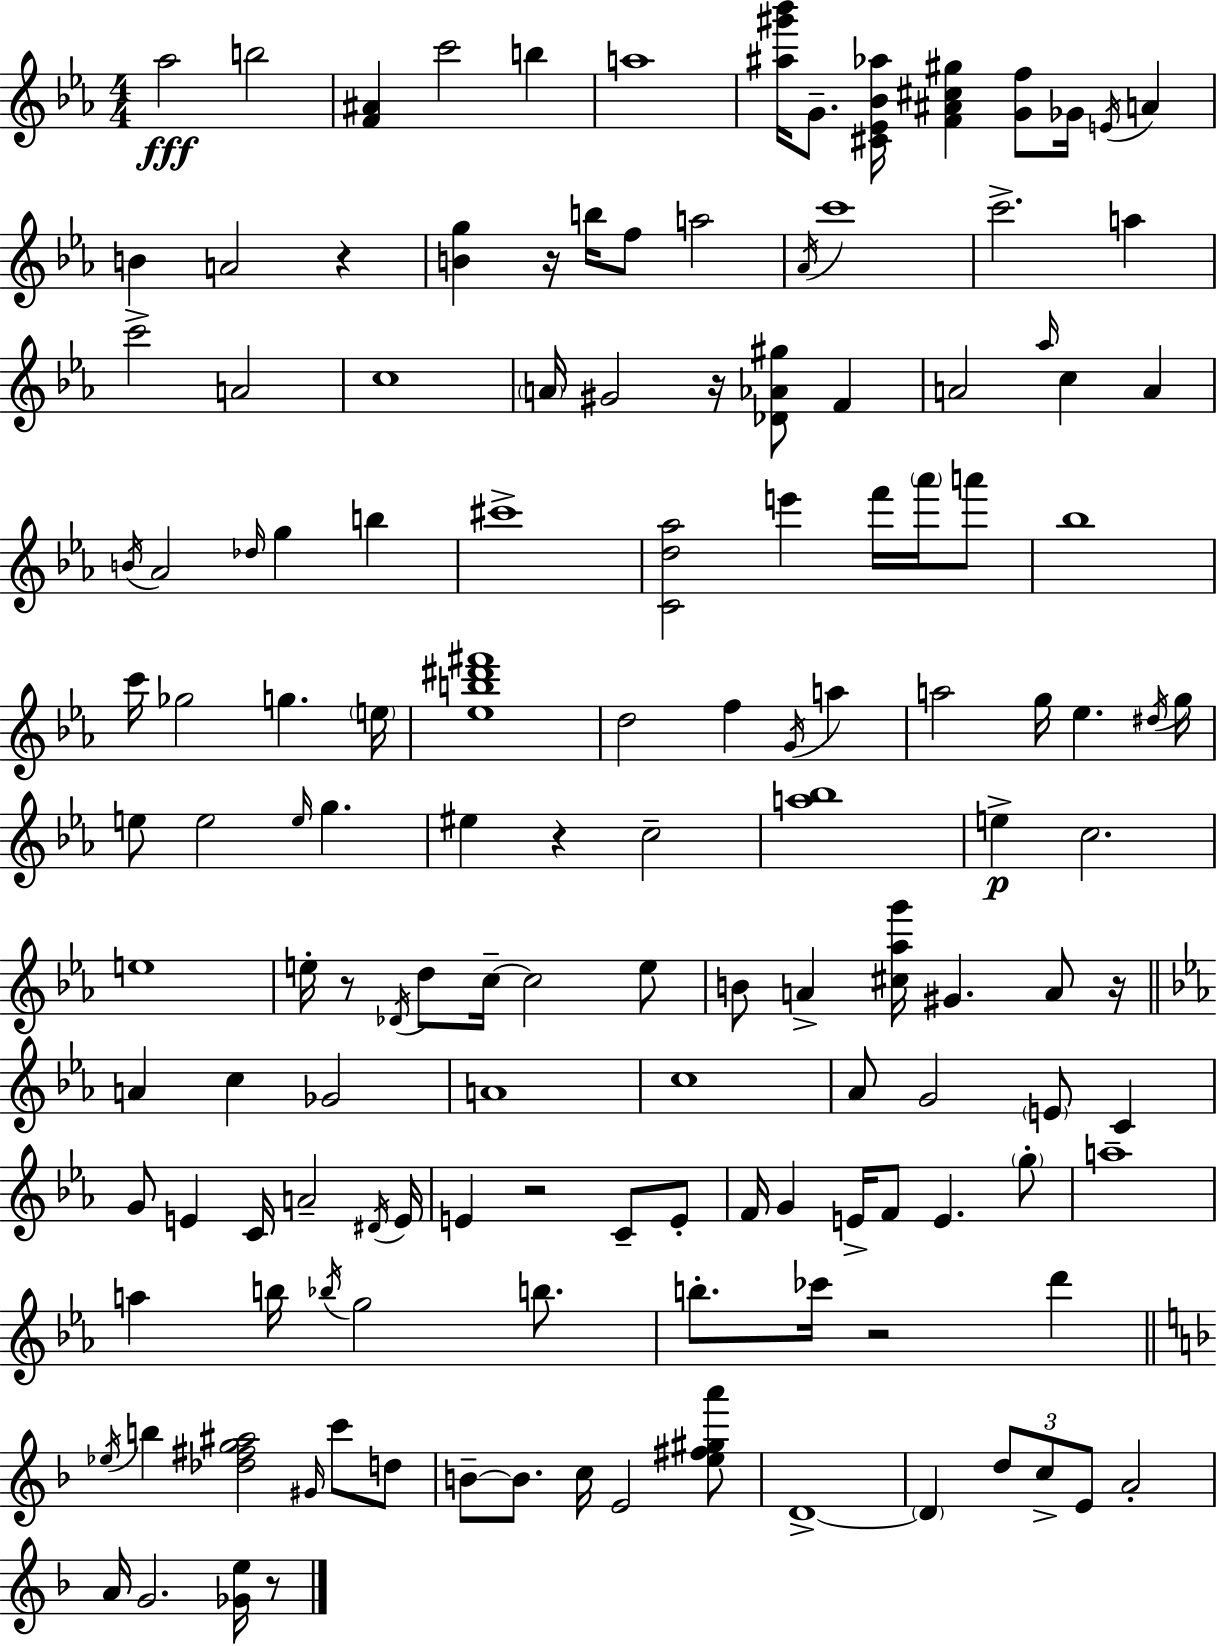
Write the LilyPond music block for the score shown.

{
  \clef treble
  \numericTimeSignature
  \time 4/4
  \key c \minor
  aes''2\fff b''2 | <f' ais'>4 c'''2 b''4 | a''1 | <ais'' gis''' bes'''>16 g'8.-- <cis' ees' bes' aes''>16 <f' ais' cis'' gis''>4 <g' f''>8 ges'16 \acciaccatura { e'16 } a'4 | \break b'4 a'2 r4 | <b' g''>4 r16 b''16 f''8 a''2 | \acciaccatura { aes'16 } c'''1 | c'''2.-> a''4 | \break c'''2-> a'2 | c''1 | \parenthesize a'16 gis'2 r16 <des' aes' gis''>8 f'4 | a'2 \grace { aes''16 } c''4 a'4 | \break \acciaccatura { b'16 } aes'2 \grace { des''16 } g''4 b''4 | cis'''1-> | <c' d'' aes''>2 e'''4 f'''16 \parenthesize aes'''16 a'''8 | bes''1 | \break c'''16 ges''2 g''4. \parenthesize e''16 | <ees'' b'' dis''' fis'''>1 | d''2 f''4 \acciaccatura { g'16 } a''4 | a''2 g''16 ees''4. \acciaccatura { dis''16 } g''16 | \break e''8 e''2 \grace { e''16 } g''4. | eis''4 r4 c''2-- | <a'' bes''>1 | e''4->\p c''2. | \break e''1 | e''16-. r8 \acciaccatura { des'16 } d''8 c''16--~ c''2 e''8 | b'8 a'4-> <cis'' aes'' g'''>16 gis'4. a'8 r16 | \bar "||" \break \key ees \major a'4 c''4 ges'2 | a'1 | c''1 | aes'8 g'2 \parenthesize e'8 c'4 | \break g'8 e'4 c'16 a'2-- \acciaccatura { dis'16 } e'16 | e'4 r2 c'8-- e'8-. | f'16 g'4 e'16-> f'8 e'4. \parenthesize g''8-. | a''1-- | \break a''4 b''16 \acciaccatura { bes''16 } g''2 b''8. | b''8.-. ces'''16 r2 d'''4 | \bar "||" \break \key f \major \acciaccatura { ees''16 } b''4 <des'' fis'' g'' ais''>2 \grace { gis'16 } c'''8 d''8 | b'8--~ b'8. c''16 e'2 <e'' fis'' gis'' a'''>8 | d'1->~ | \parenthesize d'4 \tuplet 3/2 { d''8 c''8-> e'8 } a'2-. | \break a'16 g'2. <ges' e''>16 r8 | \bar "|."
}